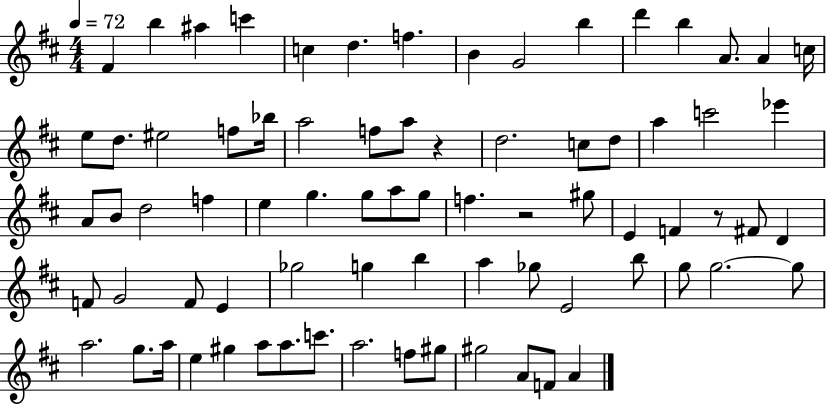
F#4/q B5/q A#5/q C6/q C5/q D5/q. F5/q. B4/q G4/h B5/q D6/q B5/q A4/e. A4/q C5/s E5/e D5/e. E#5/h F5/e Bb5/s A5/h F5/e A5/e R/q D5/h. C5/e D5/e A5/q C6/h Eb6/q A4/e B4/e D5/h F5/q E5/q G5/q. G5/e A5/e G5/e F5/q. R/h G#5/e E4/q F4/q R/e F#4/e D4/q F4/e G4/h F4/e E4/q Gb5/h G5/q B5/q A5/q Gb5/e E4/h B5/e G5/e G5/h. G5/e A5/h. G5/e. A5/s E5/q G#5/q A5/e A5/e. C6/e. A5/h. F5/e G#5/e G#5/h A4/e F4/e A4/q